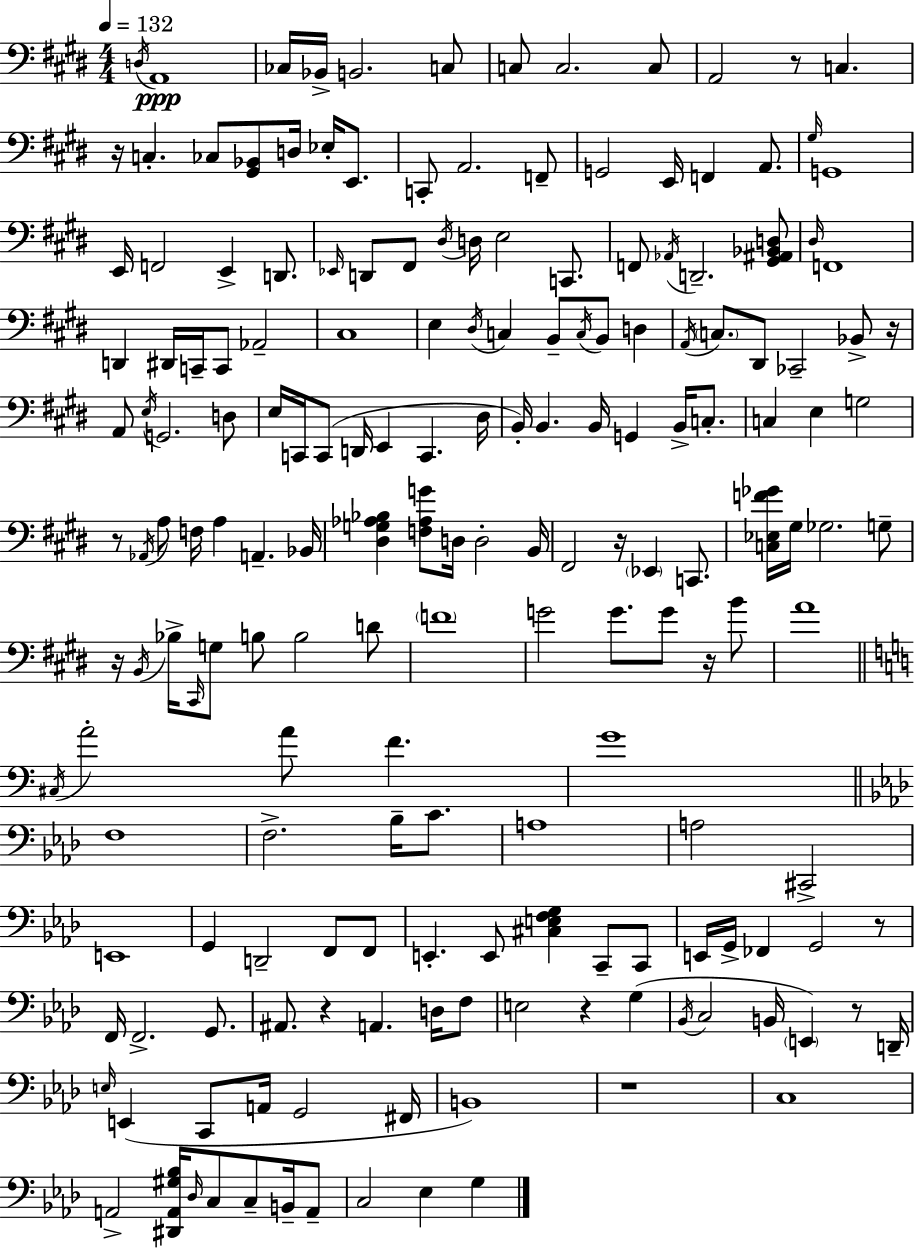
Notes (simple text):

{D3/s} A2/w Cb3/s Bb2/s B2/h. C3/e C3/e C3/h. C3/e A2/h R/e C3/q. R/s C3/q. Cb3/e [G#2,Bb2]/e D3/s Eb3/s E2/e. C2/e A2/h. F2/e G2/h E2/s F2/q A2/e. {G#3/s} G2/w E2/s F2/h E2/q D2/e. {Eb2/s} D2/e F#2/e {D#3/s} D3/s E3/h C2/e. F2/e {Ab2/s} D2/h. [G#2,A#2,Bb2,D3]/e {D#3/s} F2/w D2/q D#2/s C2/s C2/e Ab2/h C#3/w E3/q {D#3/s} C3/q B2/e {C3/s} B2/e D3/q {A2/s} C3/e. D#2/e Cb2/h Bb2/e R/s A2/e {E3/s} G2/h. D3/e E3/s C2/s C2/e D2/s E2/q C2/q. D#3/s B2/s B2/q. B2/s G2/q B2/s C3/e. C3/q E3/q G3/h R/e {Ab2/s} A3/e F3/s A3/q A2/q. Bb2/s [D#3,G3,Ab3,Bb3]/q [F3,Ab3,G4]/e D3/s D3/h B2/s F#2/h R/s Eb2/q C2/e. [C3,Eb3,F4,Gb4]/s G#3/s Gb3/h. G3/e R/s {B2/s} Bb3/s {C#2/s} G3/e B3/e B3/h D4/e F4/w G4/h G4/e. G4/e R/s B4/e A4/w {C#3/s} A4/h A4/e F4/q. G4/w F3/w F3/h. Bb3/s C4/e. A3/w A3/h C#2/h E2/w G2/q D2/h F2/e F2/e E2/q. E2/e [C#3,E3,F3,G3]/q C2/e C2/e E2/s G2/s Fb2/q G2/h R/e F2/s F2/h. G2/e. A#2/e. R/q A2/q. D3/s F3/e E3/h R/q G3/q {Bb2/s} C3/h B2/s E2/q R/e D2/s {E3/s} E2/q C2/e A2/s G2/h F#2/s B2/w R/w C3/w A2/h [D#2,A2,G#3,Bb3]/s {Db3/s} C3/e C3/e B2/s A2/e C3/h Eb3/q G3/q